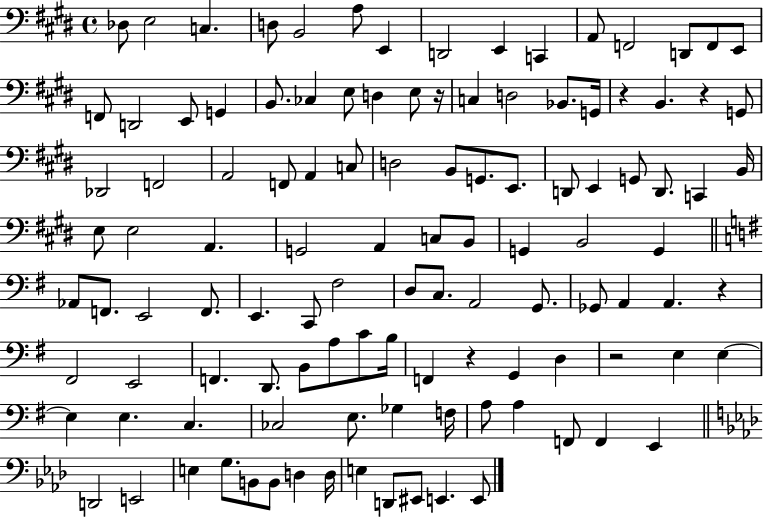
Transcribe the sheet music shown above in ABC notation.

X:1
T:
M:C
L:1/8
K:E clef=bass
_D, E,4 =C,3 | =D, B,,4 A, E,,2 | =D,,4 E,,2 =C,,2 | A,, =F,,4 =D,, =F,, E,, |
=F,, =D,,4 E,, =G,,2 | B,,3/2 _C,2 E, =D,2 E, z/2 | =C,2 =D,4 _B,,3/2 =G,,/2 | z2 B,,3 z2 =G,, |
_D,,4 =F,,4 | A,,4 =F,, A,,2 =C, | =D,4 B,, =G,,3/2 E,,3/2 | =D,, E,,2 =G,, =D,,3/2 =C,,2 B,,/2 |
E, E,4 A,,3 | =G,,4 A,,2 =C, B,, | =G,,2 B,,4 =G,,2 ||
K:G clef=bass
_A,, =F,,3/2 E,,4 =F,,3/2 | E,,3 C,, F,4 | D, C,3/2 A,,4 G,,3/2 | _G,, A,,2 A,,3 z2 |
F,,4 E,,4 | =F,,3 D,,3/2 B,, A, C B,/2 | =F,,2 z2 G,,2 D,2 | z4 E,2 E,2- |
E,2 E,3 C,3 | _C,4 E,3/2 _G,2 =F,/2 | A, A,2 =F,, =F,,2 E,,2 ||
K:Ab clef=bass
=D,,4 =E,,4 | =E,2 G,3/2 =B,, =B,, =D,2 =D,/2 | =E,2 =D,, ^E,, =E,,3 =E,, |]